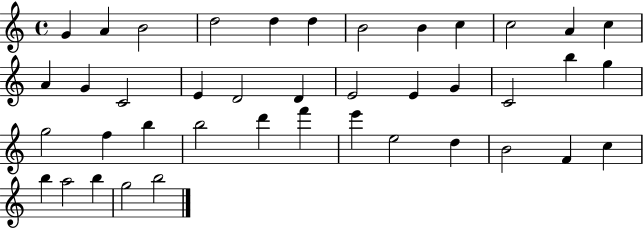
G4/q A4/q B4/h D5/h D5/q D5/q B4/h B4/q C5/q C5/h A4/q C5/q A4/q G4/q C4/h E4/q D4/h D4/q E4/h E4/q G4/q C4/h B5/q G5/q G5/h F5/q B5/q B5/h D6/q F6/q E6/q E5/h D5/q B4/h F4/q C5/q B5/q A5/h B5/q G5/h B5/h